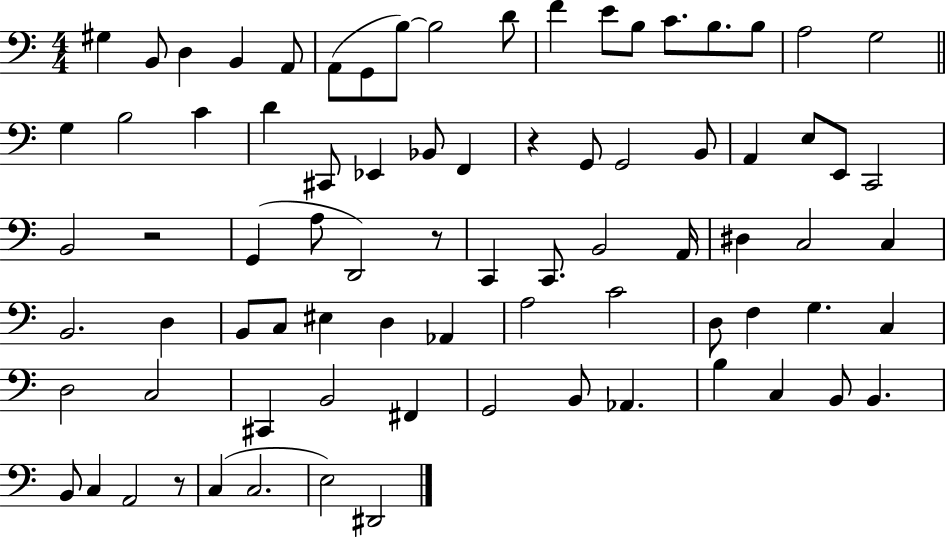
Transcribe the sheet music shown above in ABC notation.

X:1
T:
M:4/4
L:1/8
K:C clef=bass
^G,2 B,, D,2 B,,2 A,, | (A,, G,, B,-) B,4 D | F2 E B, C3/2 B,3/2 B, | A,4 G,4 ||
K:C clef=bass
G,2 B,4 C2 | D2 ^C,, _E,,2 _B,, F,,2 | z2 G,, G,,4 B,, | A,,2 E, E,, C,,4 |
B,,4 z4 | (G,,2 A, D,,4) z | C,,2 C,,3/2 B,,4 A,,/2 | ^D,2 C,4 C,2 |
B,,6 D,2 | B,, C, ^E,2 D,2 _A,,2 | A,4 C4 | D, F,2 G,3 C,2 |
D,4 C,4 | ^C,,2 B,,4 ^F,,2 | G,,4 B,, _A,,3 | B,2 C,2 B,, B,,3 |
B,, C,2 A,,4 z | (C,2 C,6 | E,4) ^D,,4 |]